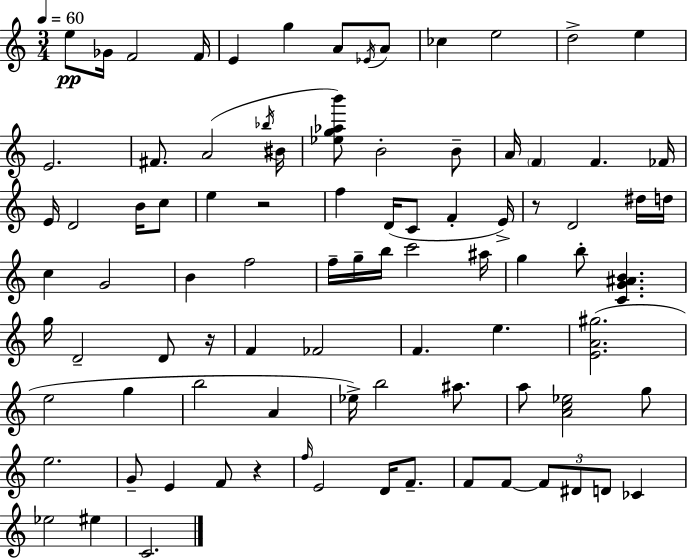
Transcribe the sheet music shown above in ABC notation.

X:1
T:
M:3/4
L:1/8
Q:1/4=60
K:Am
!pp!e _G/2 F4 F/2 | E2 g2 A {/_E/2} A | _c2 e4 | !accent!d4 e2 |
E6 | ^F3/2 (A4 {/_b/2} ^B/2 | [_eg_ab']) .B4 !tenuto!B | A/2 F2 F3 _F/2 |
E/2 D4 B/2 c | e2 z4 | f2 (D/2 C .F2 !accent!E/2) | z D4 ^d/2 =d/2 |
c2 G4 | B2 f4 | !tenuto!f/2 !tenuto!g/2 b/2 c'4 ^a/2 | g2 .b [CG^AB]3 |
g/2 !tenuto!D4 D z/2 | F2 _F4 | F3 e3 | ([EA^g]6 |
e4 g2 | b4 A2 | !accent!_e/2) b4 ^a3/2 | a [Ac_e]4 g |
e6 | !tenuto!G E2 F z2 | {f/2} E4 D/2 !tenuto!F3/2 | F F- (3F ^D =D _C2 |
_e4 ^e2 | C6 |]